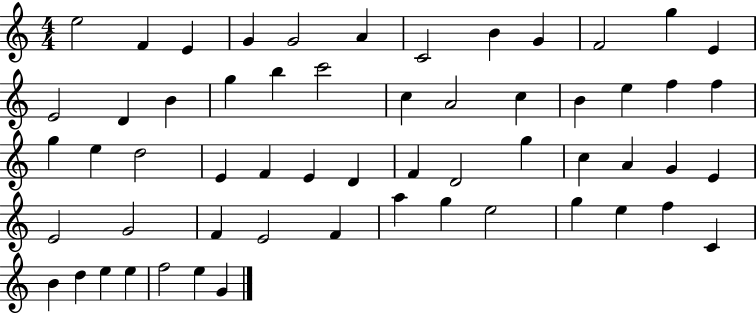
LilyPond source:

{
  \clef treble
  \numericTimeSignature
  \time 4/4
  \key c \major
  e''2 f'4 e'4 | g'4 g'2 a'4 | c'2 b'4 g'4 | f'2 g''4 e'4 | \break e'2 d'4 b'4 | g''4 b''4 c'''2 | c''4 a'2 c''4 | b'4 e''4 f''4 f''4 | \break g''4 e''4 d''2 | e'4 f'4 e'4 d'4 | f'4 d'2 g''4 | c''4 a'4 g'4 e'4 | \break e'2 g'2 | f'4 e'2 f'4 | a''4 g''4 e''2 | g''4 e''4 f''4 c'4 | \break b'4 d''4 e''4 e''4 | f''2 e''4 g'4 | \bar "|."
}